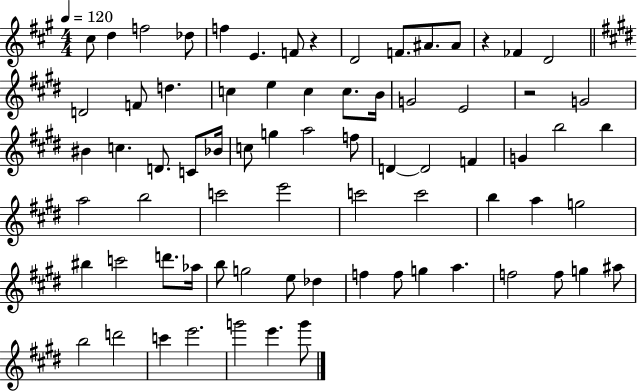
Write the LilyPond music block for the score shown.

{
  \clef treble
  \numericTimeSignature
  \time 4/4
  \key a \major
  \tempo 4 = 120
  cis''8 d''4 f''2 des''8 | f''4 e'4. f'8 r4 | d'2 f'8. ais'8. ais'8 | r4 fes'4 d'2 | \break \bar "||" \break \key e \major d'2 f'8 d''4. | c''4 e''4 c''4 c''8. b'16 | g'2 e'2 | r2 g'2 | \break bis'4 c''4. d'8. c'8 bes'16 | c''8 g''4 a''2 f''8 | d'4~ d'2 f'4 | g'4 b''2 b''4 | \break a''2 b''2 | c'''2 e'''2 | c'''2 c'''2 | b''4 a''4 g''2 | \break bis''4 c'''2 d'''8. aes''16 | b''8 g''2 e''8 des''4 | f''4 f''8 g''4 a''4. | f''2 f''8 g''4 ais''8 | \break b''2 d'''2 | c'''4 e'''2. | g'''2 e'''4. g'''8 | \bar "|."
}